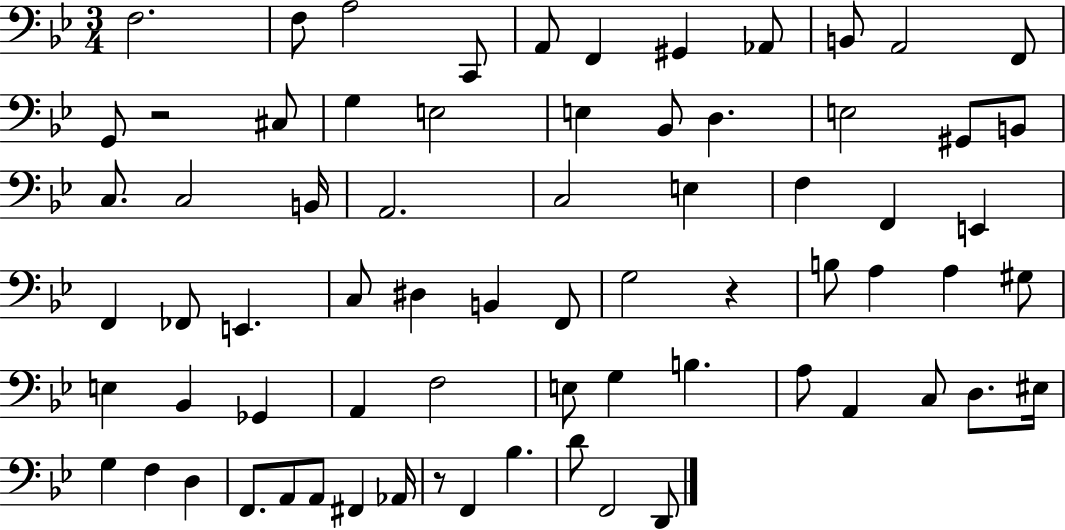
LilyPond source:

{
  \clef bass
  \numericTimeSignature
  \time 3/4
  \key bes \major
  f2. | f8 a2 c,8 | a,8 f,4 gis,4 aes,8 | b,8 a,2 f,8 | \break g,8 r2 cis8 | g4 e2 | e4 bes,8 d4. | e2 gis,8 b,8 | \break c8. c2 b,16 | a,2. | c2 e4 | f4 f,4 e,4 | \break f,4 fes,8 e,4. | c8 dis4 b,4 f,8 | g2 r4 | b8 a4 a4 gis8 | \break e4 bes,4 ges,4 | a,4 f2 | e8 g4 b4. | a8 a,4 c8 d8. eis16 | \break g4 f4 d4 | f,8. a,8 a,8 fis,4 aes,16 | r8 f,4 bes4. | d'8 f,2 d,8 | \break \bar "|."
}